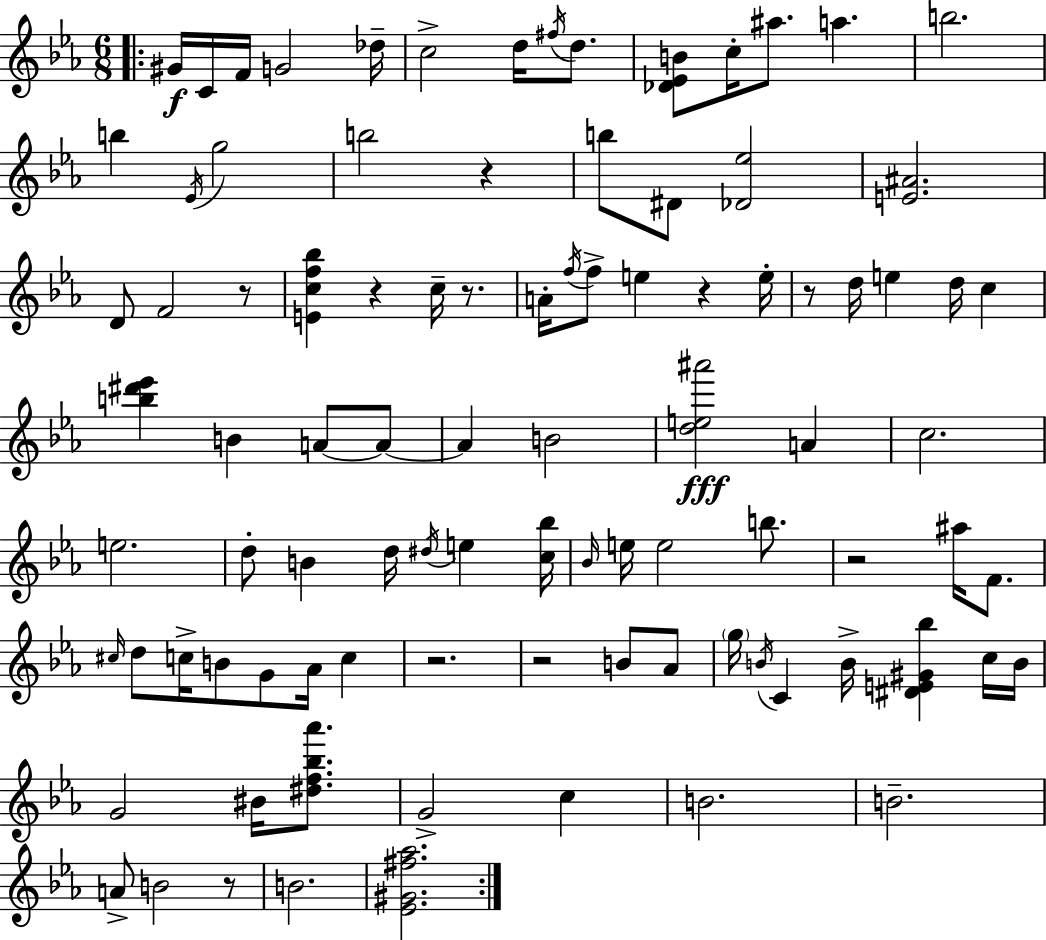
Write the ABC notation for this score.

X:1
T:
M:6/8
L:1/8
K:Cm
|: !f!^G/2 C/2 F/2 =G4 !tenuto!_d/2 | !accent!c4 d/2 {/^f/2} d3/2 | [_DE=B] .c/2 ^a3/2 =a3 | =b6 |
=b2 {/E/2} g4 | =b4 z2 | =b ^D [_De]4 | [=E^A]6 |
D F4 z | [=Ecfb]2 z2 !tenuto!c/2 z3/2 | .=A/2 {/f/2} !accent!f =e2 z2 .=e/2 | z d/2 =e2 d/2 c2 |
[=b^d'e']2 =B2 =A- =A- | =A2 =B4 | !fff![d=e^a']4 =A2 | c6 |
=e6 | .d =B2 d/2 {/^d/2} =e2 [c_b]/2 | {B/2} =e/2 =e4 =b3/2 | z4 ^a/2 F3/2 |
{^c/2} d !accent!=c/2 =B G A/2 =c2 | z6 | z4 =B A | g/2 {/=B/2} C2 !accent!=B/2 [^D=E^G_b]2 c/2 =B/2 |
G4 ^B/2 [^df_ba']3/2 | !accent!G4 c2 | =B6 | !tenuto!=B6 |
!accent!=A =B4 z | =B6 | [E^G^fa]6 :|